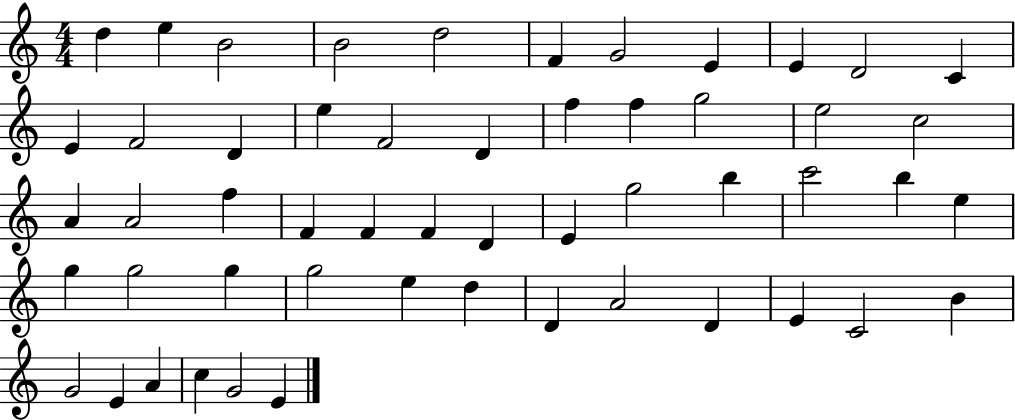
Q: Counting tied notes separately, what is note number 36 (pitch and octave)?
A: G5